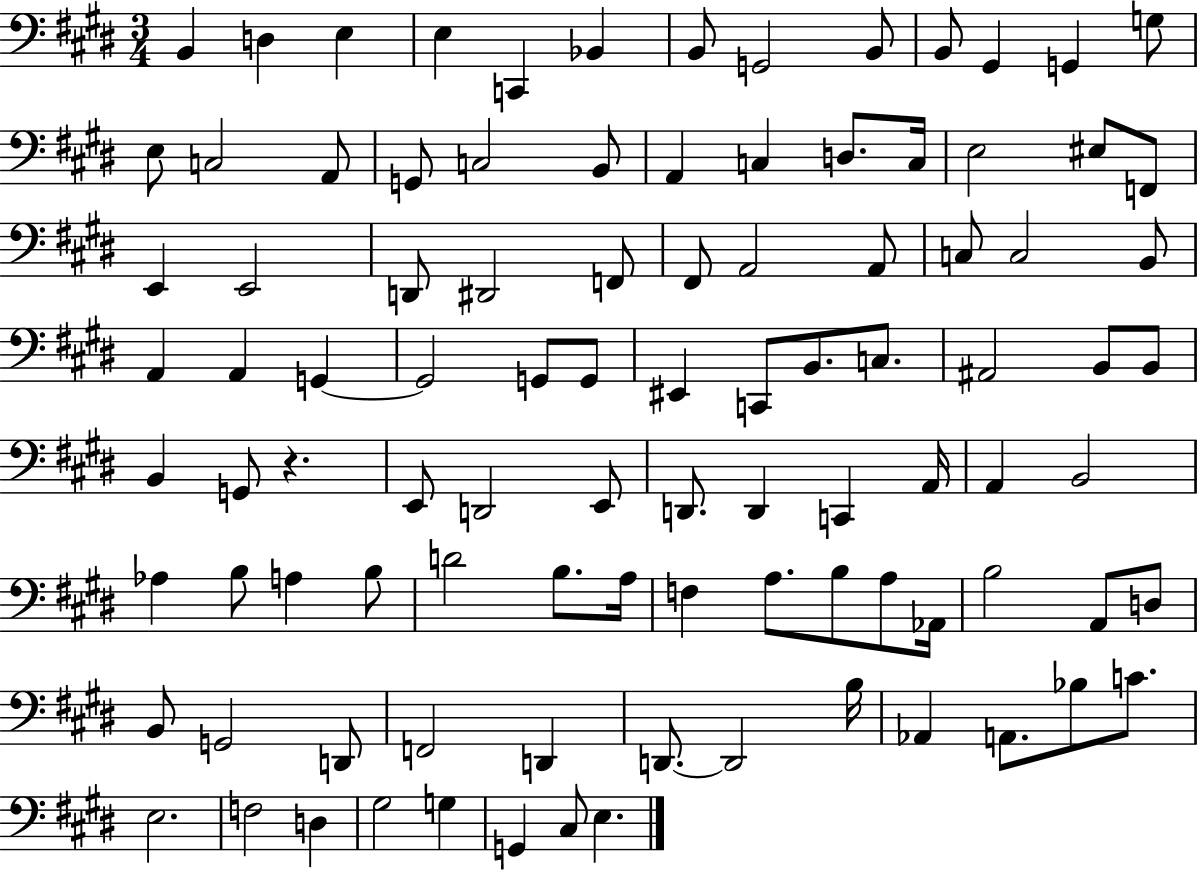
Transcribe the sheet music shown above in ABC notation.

X:1
T:
M:3/4
L:1/8
K:E clef=bass
B,,2 =D,2 E,2 | E,2 =C,,2 _B,,2 | B,, =G,,4 B,, | B,, G,,2 =G,,2 =G, |
E, =C,4 A,, | =G,, =C,4 B,, | A,,2 =C,2 =D,3/2 =C,/2 | E,4 ^E, =F,, |
E,,2 E,,4 | =D,, ^D,,4 =F,, | F,, A,,4 A,, | =C, =C,4 B,, |
A,,2 A,,2 =G,,2- | =G,,4 =G,, =G,, | ^E,,2 =C,, B,,3/2 =C,3/2 | ^A,,4 B,, B,, |
B,,2 =G,, z3 | E,, =D,,4 E,, | =D,,3/2 =D,,2 =C,,2 A,,/2 | A,,2 B,,4 |
_A,2 B, =A,2 B, | =D4 B,3/2 A,/2 | =F,2 A,3/2 B, A, _A,,/2 | B,4 A,, =D, |
B,, =G,,4 =D,, | =F,,4 =D,,2 | =D,,3/2- =D,,4 B,/2 | _A,,2 =A,,3/2 _B, =C3/2 |
E,6 | =F,4 =D,2 | G,4 =G,2 | =G,,2 C, E,3 |]